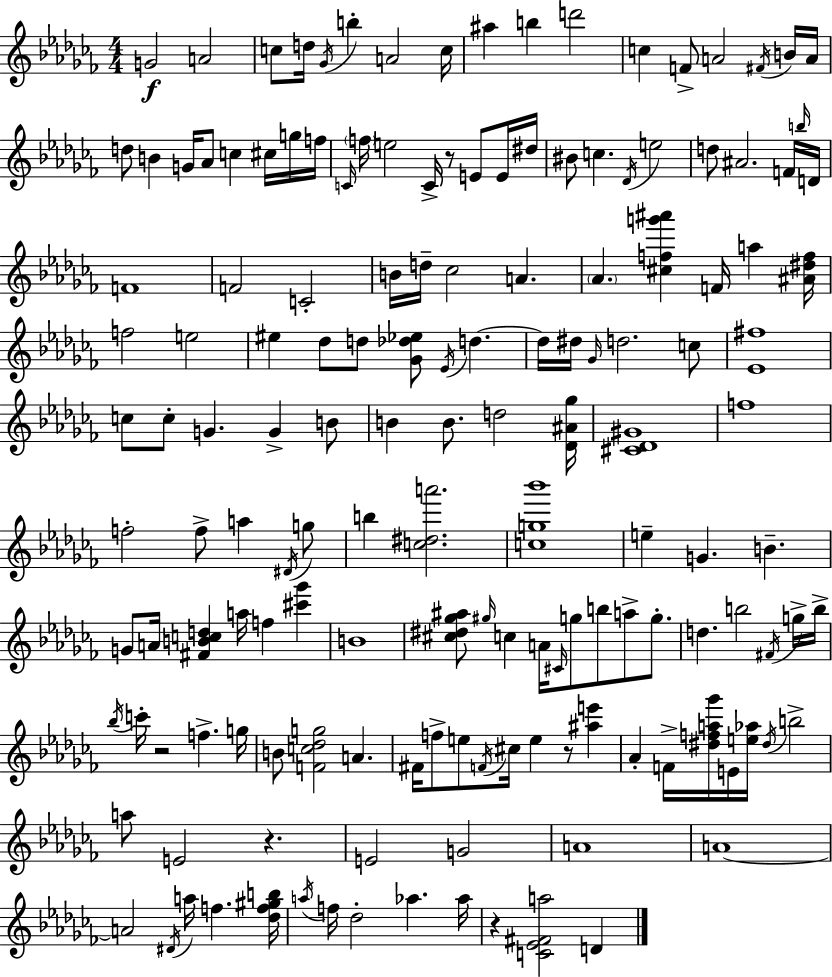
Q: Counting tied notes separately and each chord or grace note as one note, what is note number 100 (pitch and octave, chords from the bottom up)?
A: A4